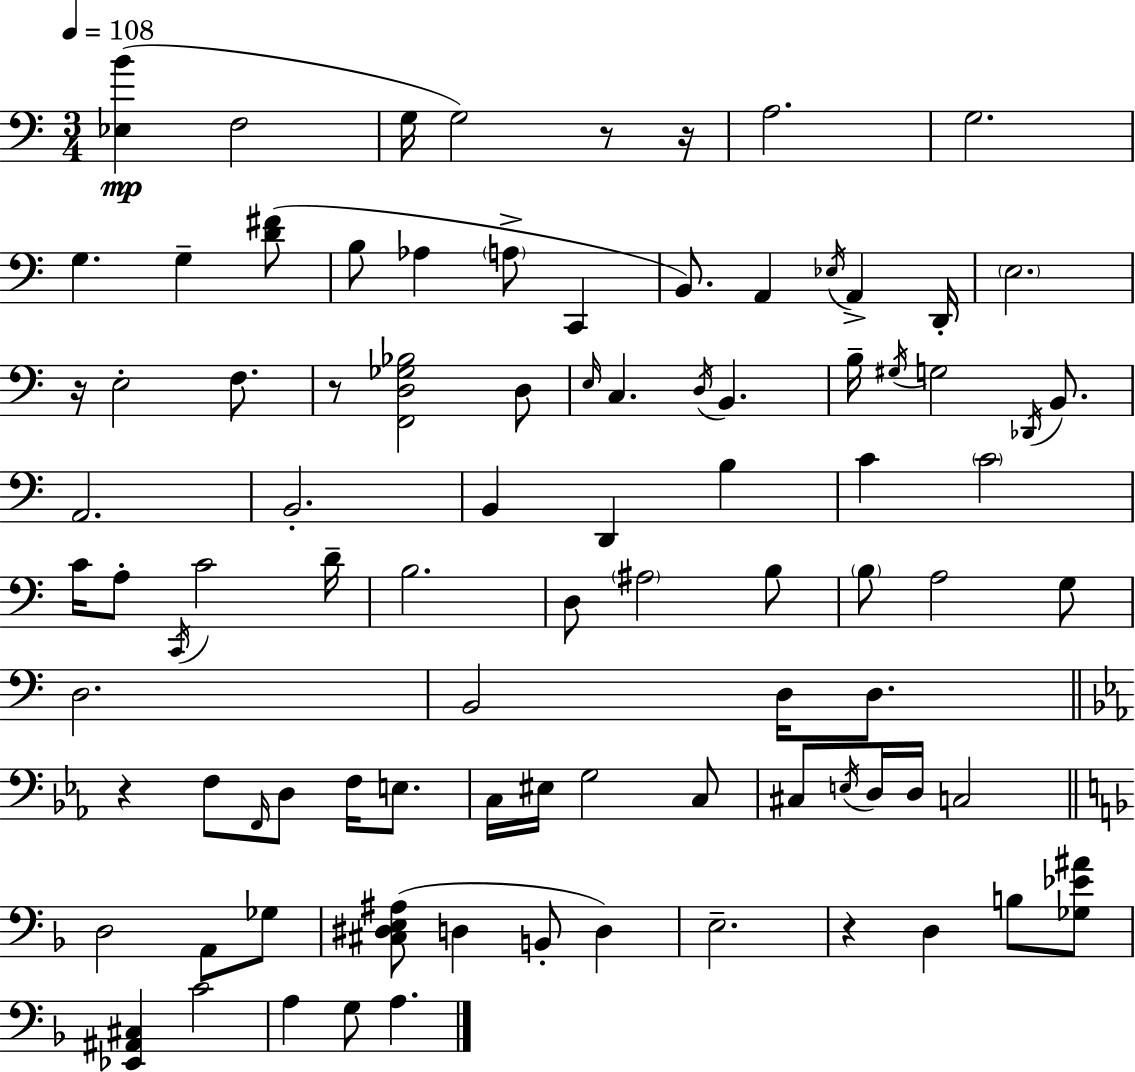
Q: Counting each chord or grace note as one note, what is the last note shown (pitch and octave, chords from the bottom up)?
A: A3